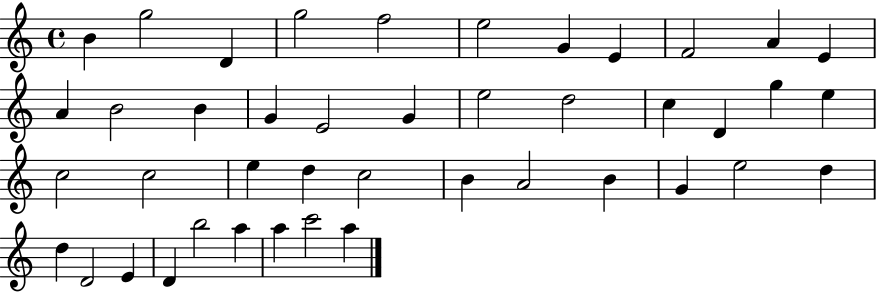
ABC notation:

X:1
T:
M:C
L:1/8
K:C
B2 g4 D2 | g4 f4 | e4 G2 E2 | F4 A2 E2 |
A2 B4 B2 | G2 E4 G2 | e4 d4 | c2 D2 g2 e2 |
c4 c4 | e2 d2 c4 | B2 A4 B2 | G2 e4 d2 |
d2 D4 E2 | D2 b4 a2 | a2 c'4 a2 |]